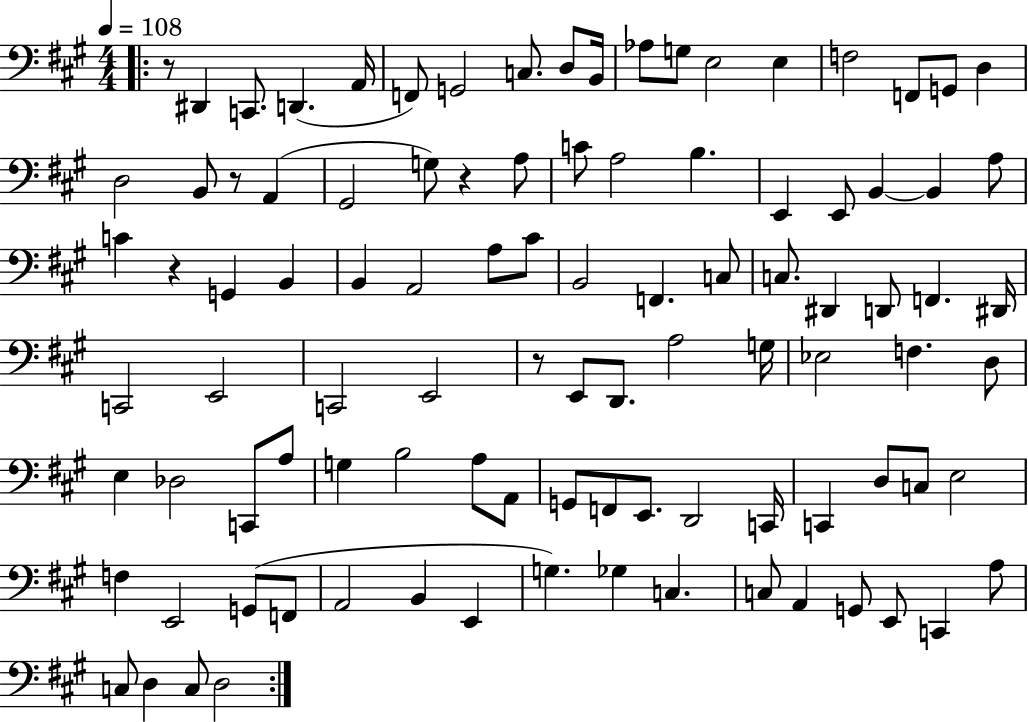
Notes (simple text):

R/e D#2/q C2/e. D2/q. A2/s F2/e G2/h C3/e. D3/e B2/s Ab3/e G3/e E3/h E3/q F3/h F2/e G2/e D3/q D3/h B2/e R/e A2/q G#2/h G3/e R/q A3/e C4/e A3/h B3/q. E2/q E2/e B2/q B2/q A3/e C4/q R/q G2/q B2/q B2/q A2/h A3/e C#4/e B2/h F2/q. C3/e C3/e. D#2/q D2/e F2/q. D#2/s C2/h E2/h C2/h E2/h R/e E2/e D2/e. A3/h G3/s Eb3/h F3/q. D3/e E3/q Db3/h C2/e A3/e G3/q B3/h A3/e A2/e G2/e F2/e E2/e. D2/h C2/s C2/q D3/e C3/e E3/h F3/q E2/h G2/e F2/e A2/h B2/q E2/q G3/q. Gb3/q C3/q. C3/e A2/q G2/e E2/e C2/q A3/e C3/e D3/q C3/e D3/h